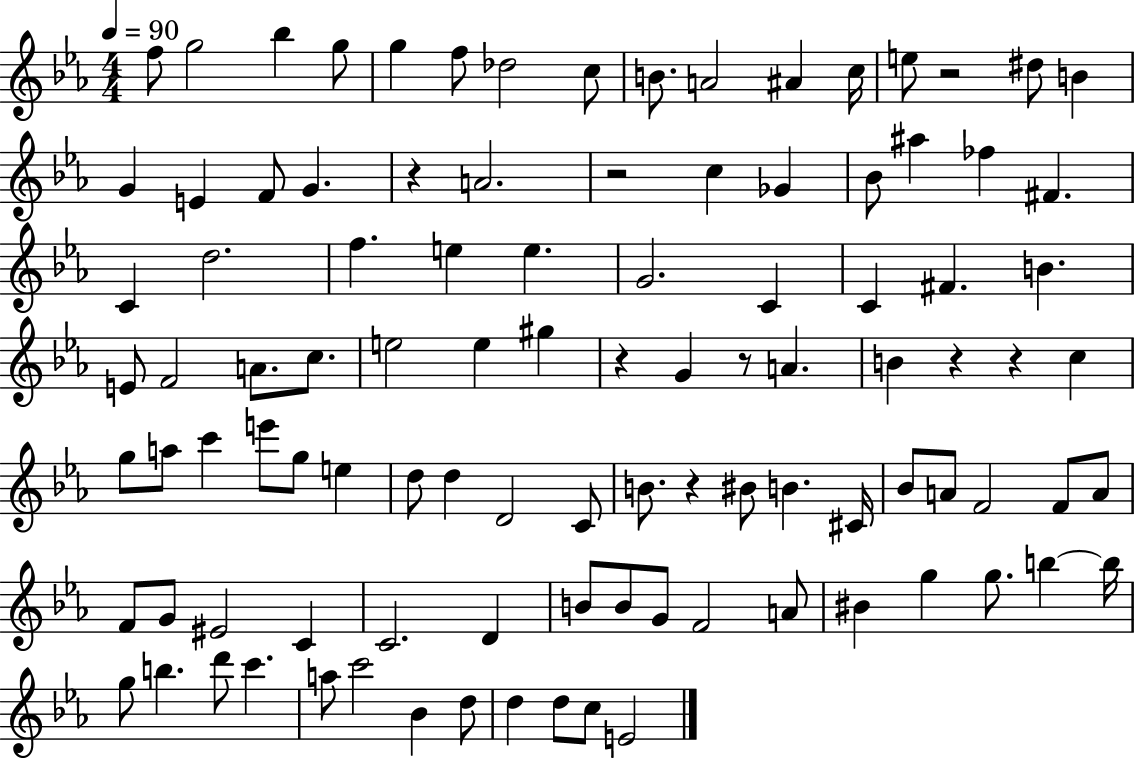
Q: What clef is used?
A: treble